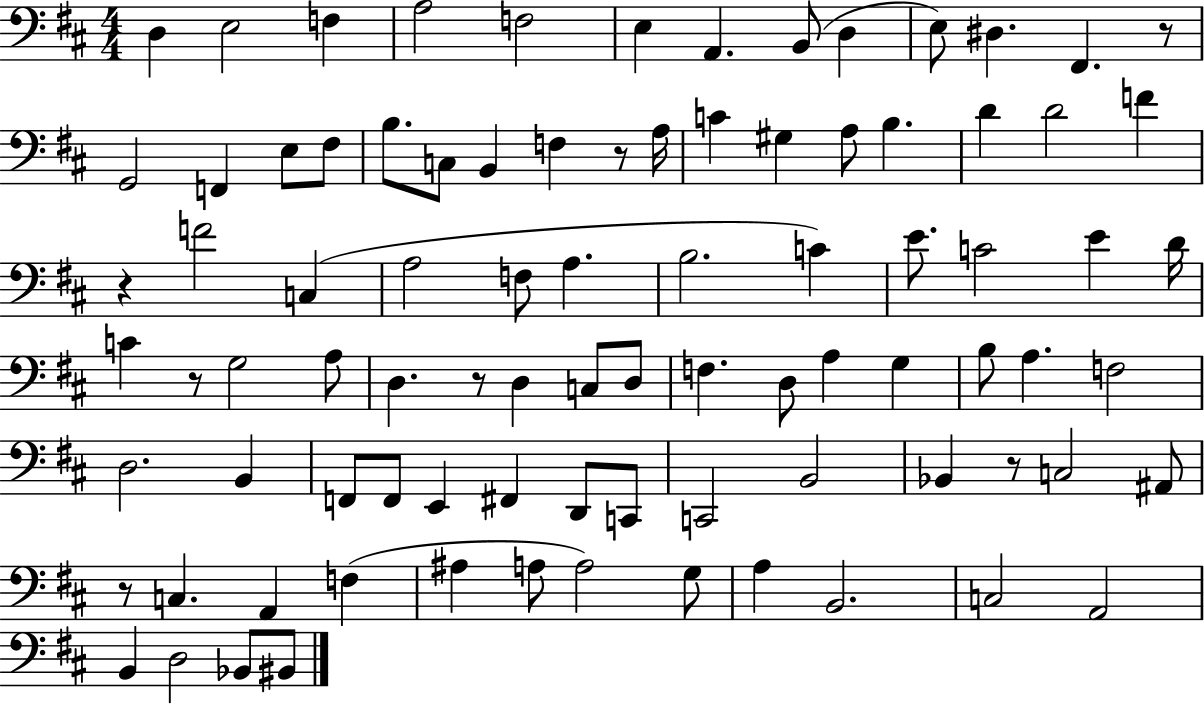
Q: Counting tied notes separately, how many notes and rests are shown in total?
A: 88